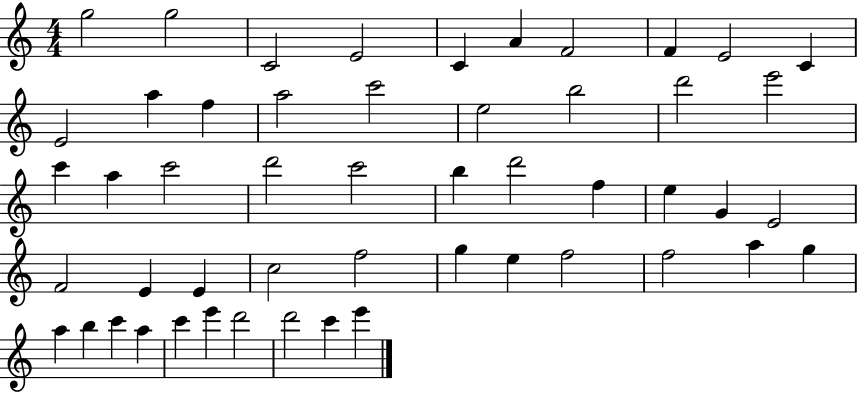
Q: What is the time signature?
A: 4/4